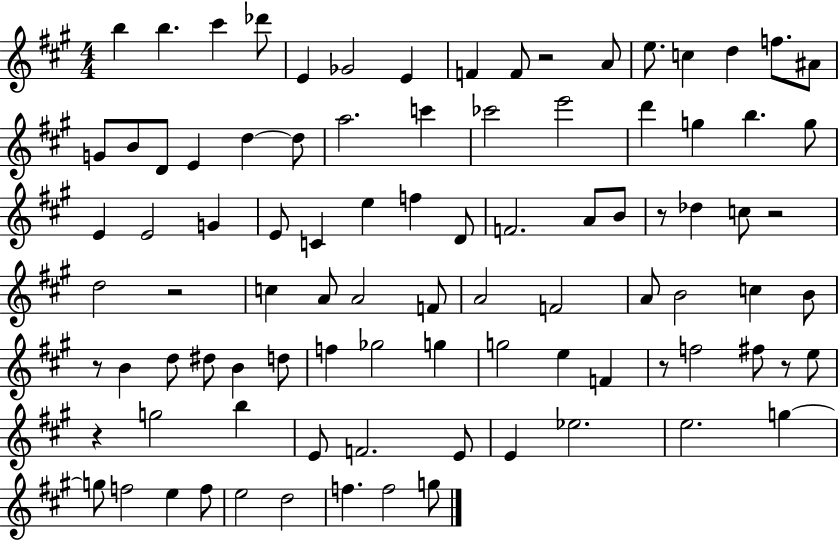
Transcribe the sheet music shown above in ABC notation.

X:1
T:
M:4/4
L:1/8
K:A
b2 b3 c'2 _d' | E2 _G4 E2 | =F2 =F z4 A | e3/2 =c2 d2 =f3/2 ^A |
=G B D E2 d2- d | a6 =c'2 | _c'4 e'4 | d'2 =g2 b3 =g |
E2 E4 =G2 | E =C2 e2 =f2 D | =F6 A B | z _d2 =c z4 |
d4 z4 | =c2 A A4 =F | A4 =F4 | A B4 =c2 B |
z B2 d ^d B2 =d | =f2 _g4 =g2 | =g4 e2 =F2 | z =f4 ^f z e |
z2 =g4 b2 | E =F6 E | E2 _e6 | e6 =g2- |
=g =f4 e2 =f | e4 d4 | =f3 =f4 =g |]